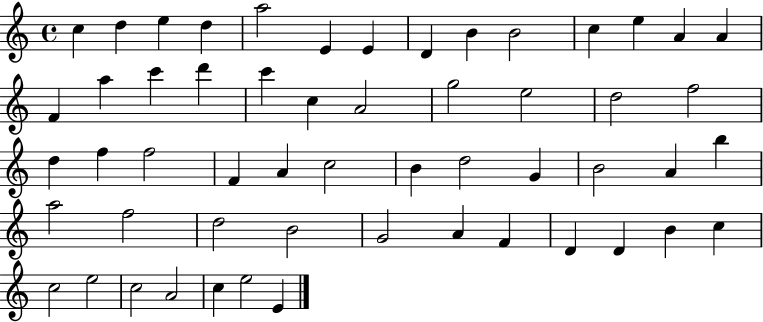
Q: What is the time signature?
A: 4/4